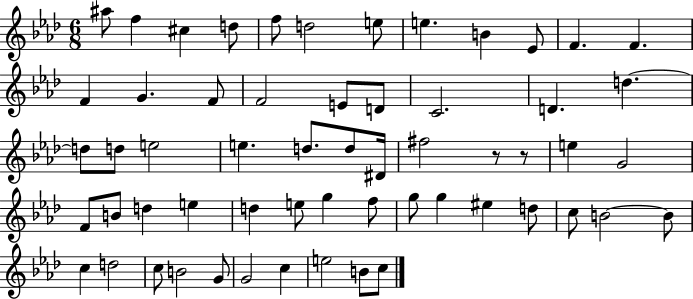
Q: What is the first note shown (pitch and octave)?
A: A#5